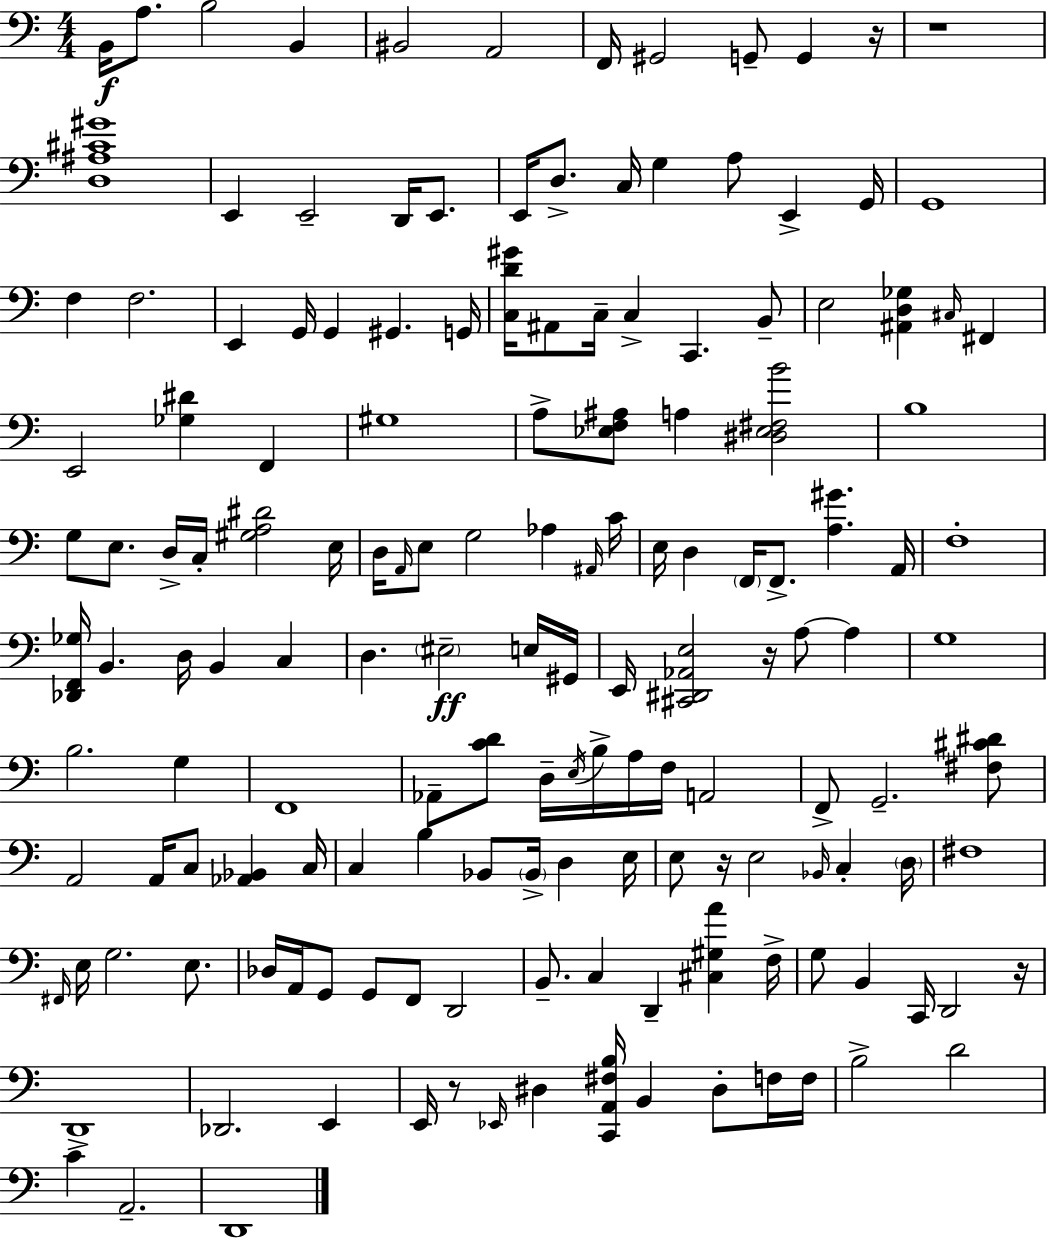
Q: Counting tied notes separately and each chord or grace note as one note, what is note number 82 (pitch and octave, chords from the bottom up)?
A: A3